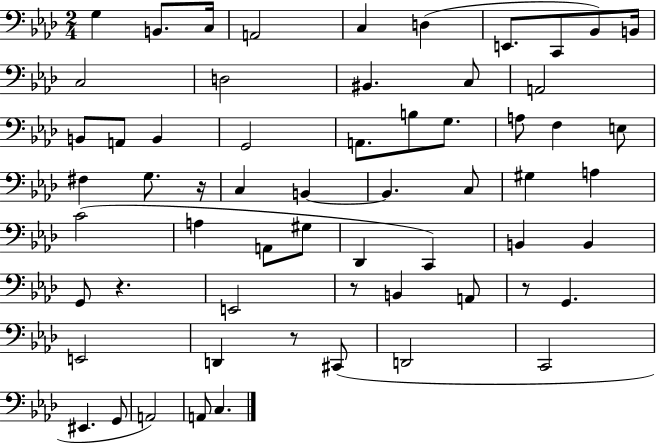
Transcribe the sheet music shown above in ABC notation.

X:1
T:
M:2/4
L:1/8
K:Ab clef=bass
G,2 =B,,3/2 C,/2 | =A,,4 | C,2 (=D,2 | =E,,3/2 C,, B,,) =B,,/2 |
C,4 | =D,4 | ^B,,3 C, | =A,,4 |
=B,, =A,, =B,,2 | G,,4 | =A,,3/2 =B, G,3/2 | =A, F,2 =E, |
^F,2 G,3/2 z/2 | C,2 =B,,2- | =B,,3 C, | ^G,2 =A,2 |
(C4 | =A,2 =A,, ^G, | D,,2 C,,2) | =B,,2 =B,,2 |
G,, z3 | =E,,4 | z =B,,2 =A,, | z G,,3 |
=E,,4 | =D,,2 z (^C,, | =D,,4 | C,,4 |
^E,,3 G,, | =A,,4) | =A,, C,3 |]